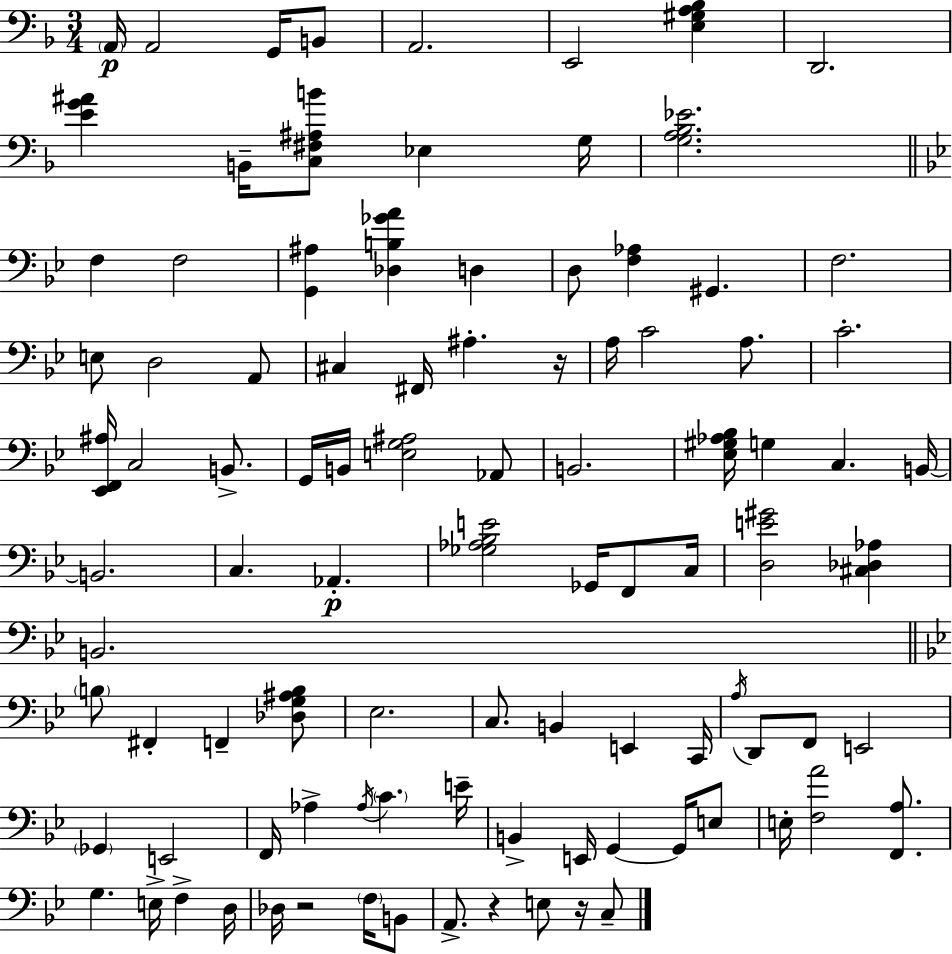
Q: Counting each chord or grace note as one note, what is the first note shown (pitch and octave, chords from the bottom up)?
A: A2